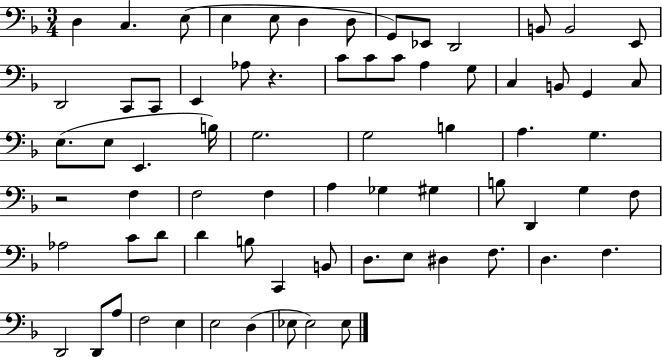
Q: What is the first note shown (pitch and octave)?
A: D3